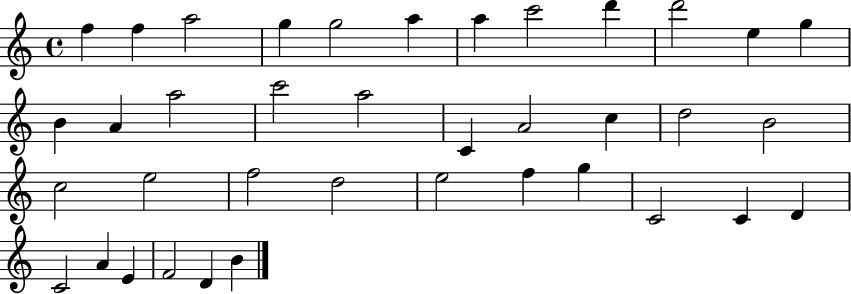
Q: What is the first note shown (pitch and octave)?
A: F5